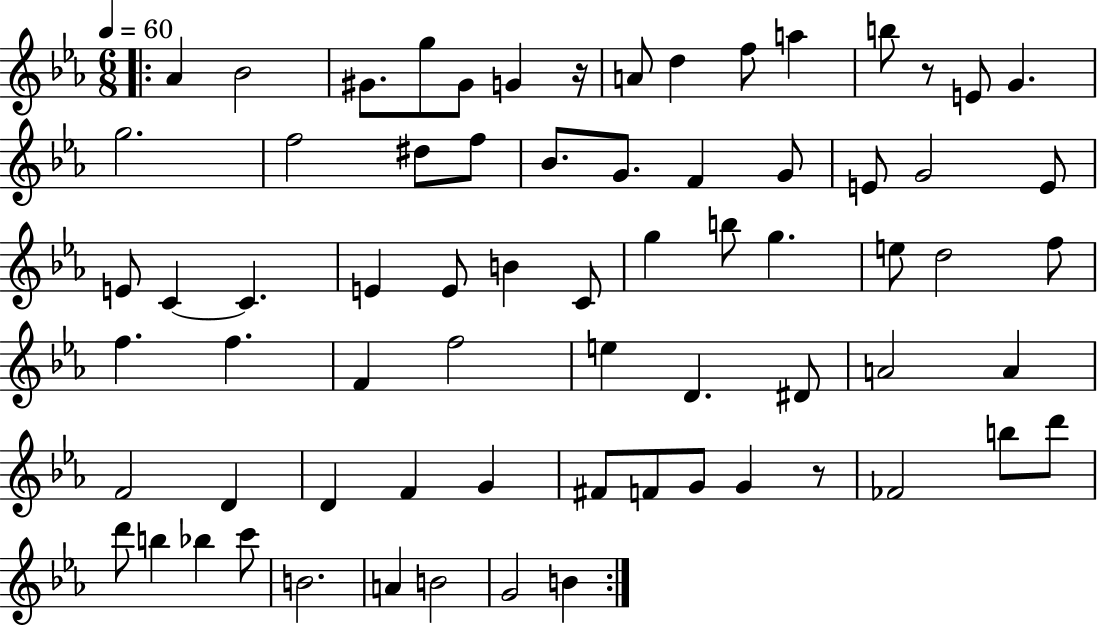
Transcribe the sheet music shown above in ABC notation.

X:1
T:
M:6/8
L:1/8
Q:1/4=60
K:Eb
|: A2 B4 | ^G3/2 =g ^G =G2 z/2 | =A d2 f =a2 | =b z =E G3 |
g6 | f4 ^d f | B3/2 G3/2 F2 G | =E G4 =E |
=E C2- C3 | =E2 =E =B2 C | g2 =b g3 | =e d4 f |
f3 f3 | F2 f4 | =e2 D3 ^D | =A4 =A2 |
F4 D2 | D2 F2 G2 | ^F =F G G2 z | _F4 =b d' |
d' =b2 _b2 c' | =B6 | =A2 =B4 | G4 =B2 :|